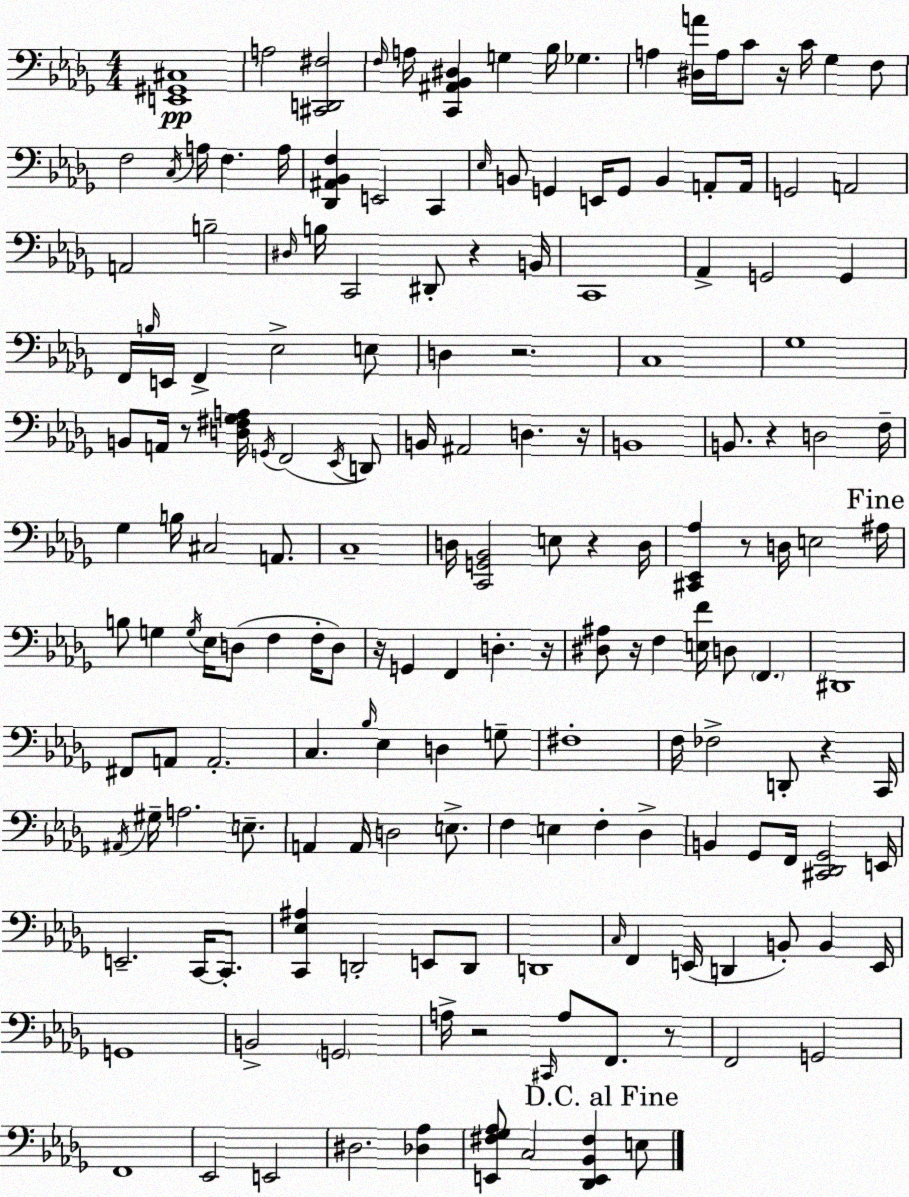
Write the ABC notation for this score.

X:1
T:
M:4/4
L:1/8
K:Bbm clef=bass
!pp![=E,,^G,,^C,]8 | =A,4 [^C,,=D,,^F,]4 | {F,/2} =A,/2 [C,,^A,,B,,^D,]2 =G,2 B,/2 _G,3 | =A,2 [^D,=A]/2 =A,/2 C z/2 C/2 G,2 F, |
F,4 {/C,/2} =A,/2 F,3 =A,/2 | [D,,^A,,B,,F,]2 =E,,4 C,,2 | {E,/2} =B,, =G,,2 =E,,/2 =G,, =B,,2 .=A,, =A,,/2 | =G,,4 =A,,4 |
=A,,4 !tenuto!=B,4 | {^D,/2} =B,/2 C,,4 .^D,, z2 =B,,/2 | C,,8 | !accent!A,,2 =G,,4 =G,,2 |
F,,/2 {=B,/2} =E,,/2 !accent!F,,2 !accent!_E,4 =E, | =D,2 z6 | C,8 | G,8 |
=B,, =A,,/2 z [=D,^F,G,=A,]/2 {/=G,,/2} (=F,,4 {/E,,/2} =D,,) | =B,,/2 ^A,,4 =D,3 z/2 | =B,,8 | =B,,3/2 z2 =D,4 !tenuto!F,/2 |
G,2 =B,/2 ^C,4 =A,,3/2 | !tenuto!C,8 | =D,/2 [C,,=G,,B,,]4 =E, z2 =D,/2 | [^C,,E,,A,]2 z =D,/2 =E,4 ^A,/2 "^Fine"|
=B, =G,2 {/=G,/2} E,/2 (=D, F,2 .F,/2 =D,) | z/2 =G,,2 F,,2 .=D,3 z/2 | [^D,^A,] z/2 F,2 [=E,F]/2 =D, F,,3 | ^D,,8 |
^F,, =A,, .=A,,6 | C,3 {B,/2} E,2 =D,2 !tenuto!=G, | .^F,8 | F,/2 !accent!_F,4 .=D,, z2 C,,/2 |
{/^A,,/2} !tenuto!^G,/2 =A,6 !tenuto!=E,3/2 | =A,,2 =A,,/2 =D,4 !accent!=E,3/2 | F,2 =E,2 .F,2 !accent!D,2 | =B,,2 G,, F,,/2 [^C,,D,,G,,]4 =E,,/2 |
!tenuto!=E,,6 C,,/2- .C,,3/2 | [C,,E,^A,]2 .=D,,4 =E,, =D,, | =D,,8 | {C,/2} F,,2 (=E,,/2 =D,,2 .=B,,) =B,,2 =E,,/2 |
=G,,8 | !accent!=B,,4 =G,,4 | !accent!=A,/2 z4 {^C,,/2} =A, F,,3/2 z | F,,4 =G,,4 |
F,,8 | E,,4 =E,,4 | ^D,6 [_D,A,]2 | [=E,,^F,G,A,] C,4 [D,,=E,,B,,^F,]2 =E, "^D.C. al Fine"|]